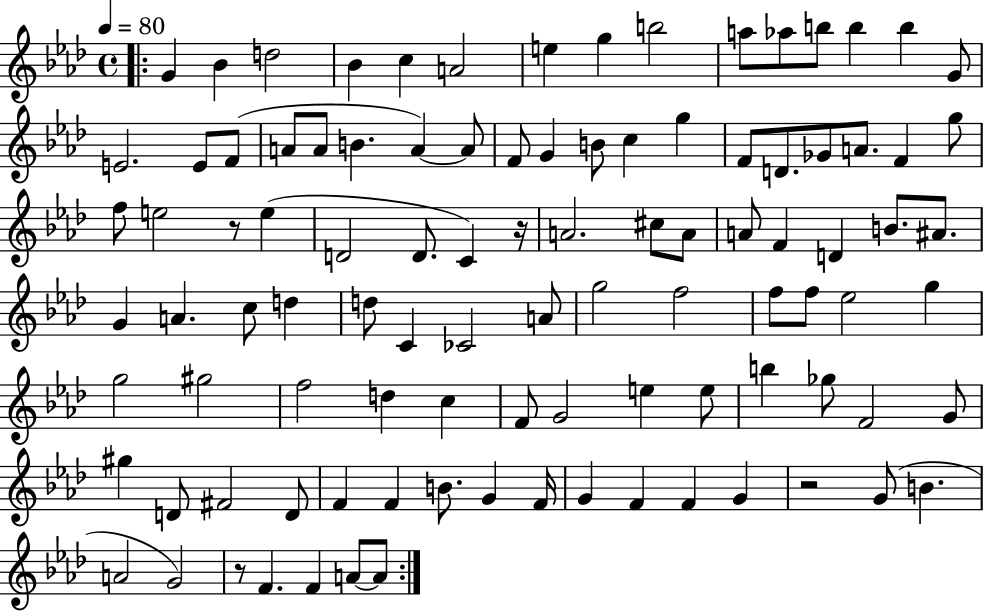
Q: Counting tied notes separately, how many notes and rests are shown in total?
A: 100